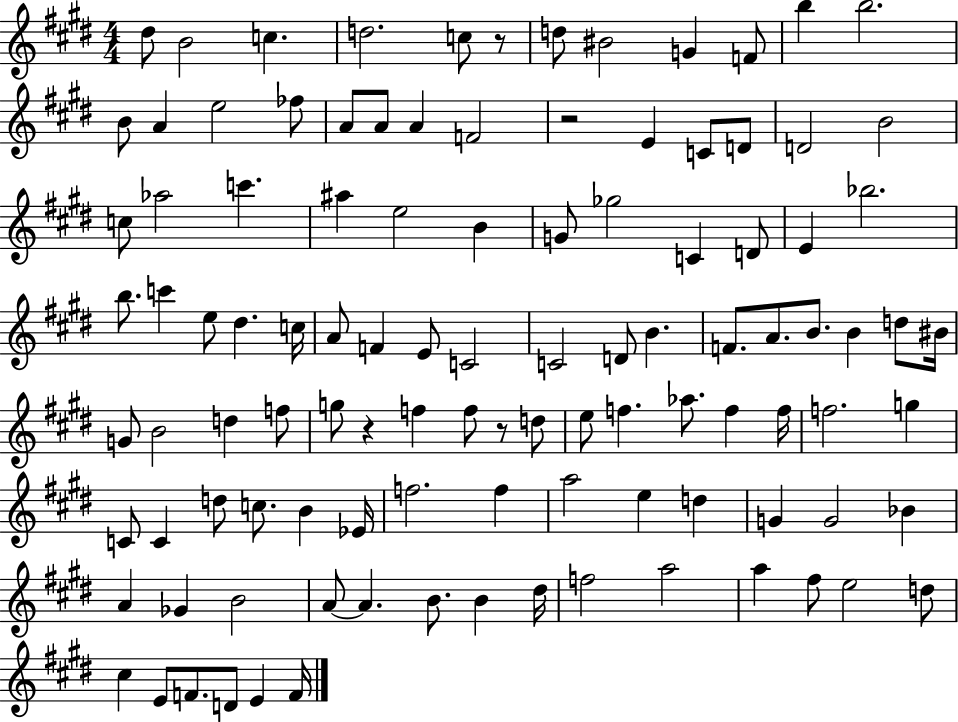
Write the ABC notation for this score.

X:1
T:
M:4/4
L:1/8
K:E
d B4 =c3 | =d6 =c z | =d ^B4 =G2 =F | b2 b6 |
B A2 e4 _f | A A A2 =F4 | z4 E2 =C =D | =D4 B4 |
=c _a4 =c'3 | ^a2 e4 B2 | =G _g4 =C2 =D | E2 _b6 |
b3/2 =c'2 e d3 =c/2 | A =F2 E =C4 | =C4 =D B3 | =F3/2 A3/2 B3/2 B2 =d ^B/2 |
=G B4 =d2 =f | =g z2 =f2 =f z =d | e =f3 _a3/2 =f2 =f/2 | =f6 =g2 |
=C =C2 =d =c3/2 B2 _E/2 | =f6 =f2 | a4 e2 =d2 | =G2 =G4 _B2 |
A2 _G2 B4 | A- A3 B3/2 B2 d/2 | =f4 a4 | a2 f e4 =d |
c2 E =F3/2 =D E2 =F/2 |]